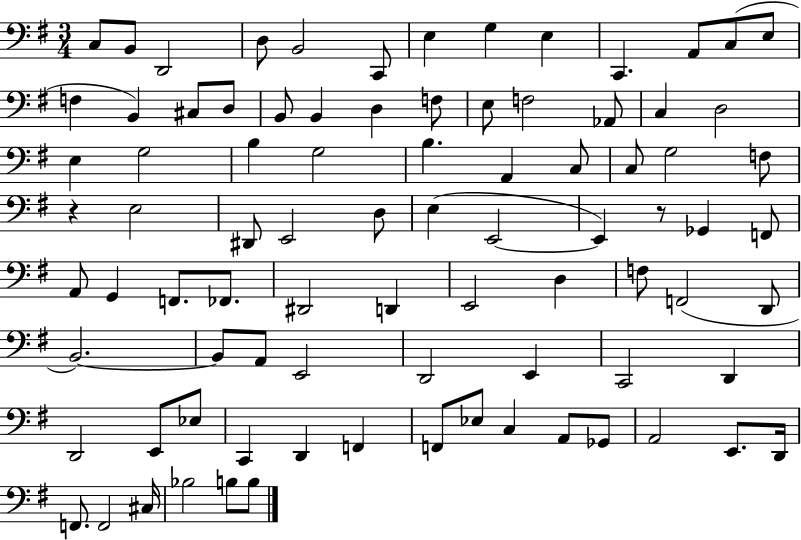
{
  \clef bass
  \numericTimeSignature
  \time 3/4
  \key g \major
  c8 b,8 d,2 | d8 b,2 c,8 | e4 g4 e4 | c,4. a,8 c8( e8 | \break f4 b,4) cis8 d8 | b,8 b,4 d4 f8 | e8 f2 aes,8 | c4 d2 | \break e4 g2 | b4 g2 | b4. a,4 c8 | c8 g2 f8 | \break r4 e2 | dis,8 e,2 d8 | e4( e,2~ | e,4) r8 ges,4 f,8 | \break a,8 g,4 f,8. fes,8. | dis,2 d,4 | e,2 d4 | f8 f,2( d,8 | \break b,2.~) | b,8 a,8 e,2 | d,2 e,4 | c,2 d,4 | \break d,2 e,8 ees8 | c,4 d,4 f,4 | f,8 ees8 c4 a,8 ges,8 | a,2 e,8. d,16 | \break f,8. f,2 cis16 | bes2 b8 b8 | \bar "|."
}